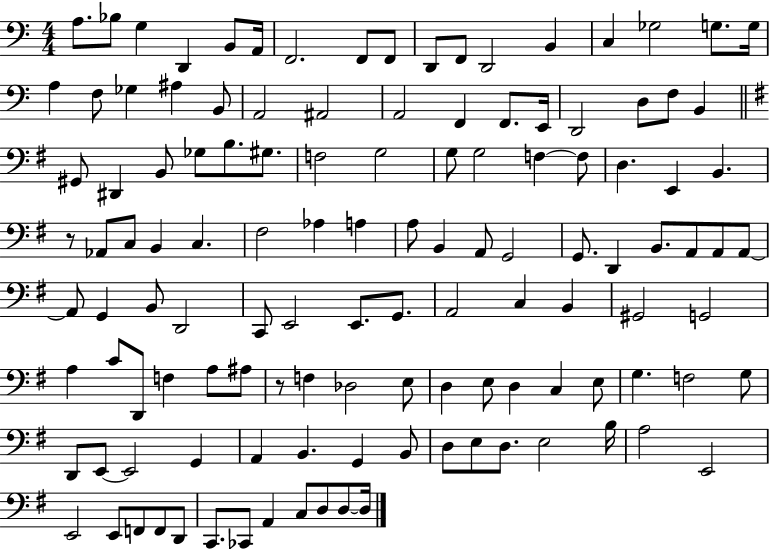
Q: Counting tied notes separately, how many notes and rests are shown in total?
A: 123